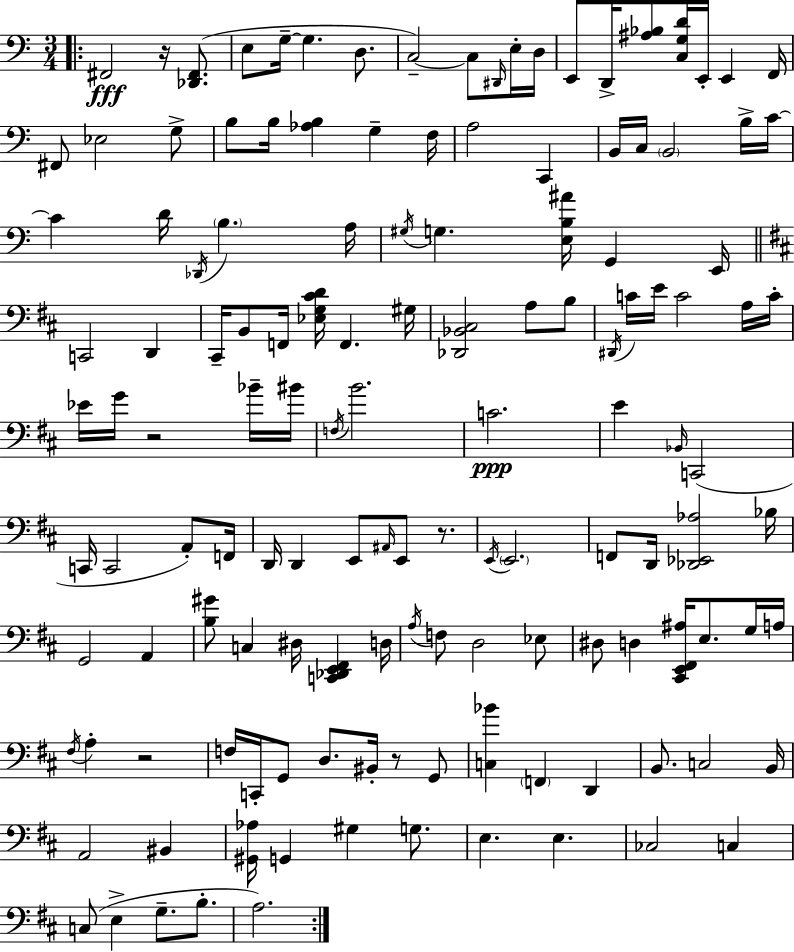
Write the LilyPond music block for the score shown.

{
  \clef bass
  \numericTimeSignature
  \time 3/4
  \key a \minor
  \repeat volta 2 { \bar ".|:" fis,2\fff r16 <des, fis,>8.( | e8 g16--~ g4. d8. | c2--~) c8 \grace { dis,16 } e16-. d16 | e,8 d,16-> <ais bes>8 <c g d'>16 e,16-. e,4 f,16 | \break fis,8 ees2 g8-> | b8 b16 <aes b>4 g4-- f16 | a2 c,4 | b,16 c16 \parenthesize b,2 b16-> c'16~ | \break c'4 d'16 \acciaccatura { des,16 } \parenthesize b4. a16 | \acciaccatura { gis16 } g4. <e b ais'>16 g,4 e,16 | \bar "||" \break \key d \major c,2 d,4 | cis,16-- b,8 f,16 <ees g cis' d'>16 f,4. gis16 | <des, bes, cis>2 a8 b8 | \acciaccatura { dis,16 } c'16 e'16 c'2 a16 c'16-. | \break ees'16 g'16 r2 bes'16-- bis'16 | \acciaccatura { f16 } b'2. | c'2.\ppp | e'4 \grace { bes,16 }( c,2 | \break c,16 c,2 a,8-.) f,16 | d,16 d,4 e,8 \grace { ais,16 } e,8 r8. | \acciaccatura { e,16 } \parenthesize e,2. | f,8 d,16 <des, ees, aes>2 bes16 | \break g,2 a,4 | <b gis'>8 c4 dis16 <c, des, e, fis,>4 d16 | \acciaccatura { a16 } f8 d2 ees8 | dis8 d4 <cis, e, fis, ais>16 e8. g16 a16 | \break \acciaccatura { fis16 } a4-. r2 | f16 c,16-. g,8 d8. bis,16-. r8 g,8 | <c bes'>4 \parenthesize f,4 d,4 | b,8. c2 b,16 | \break a,2 bis,4 | <gis, aes>16 g,4 gis4 g8. | e4. e4. | ces2 c4 | \break c8( e4-> g8.-- b8.-. | a2.) | }
}